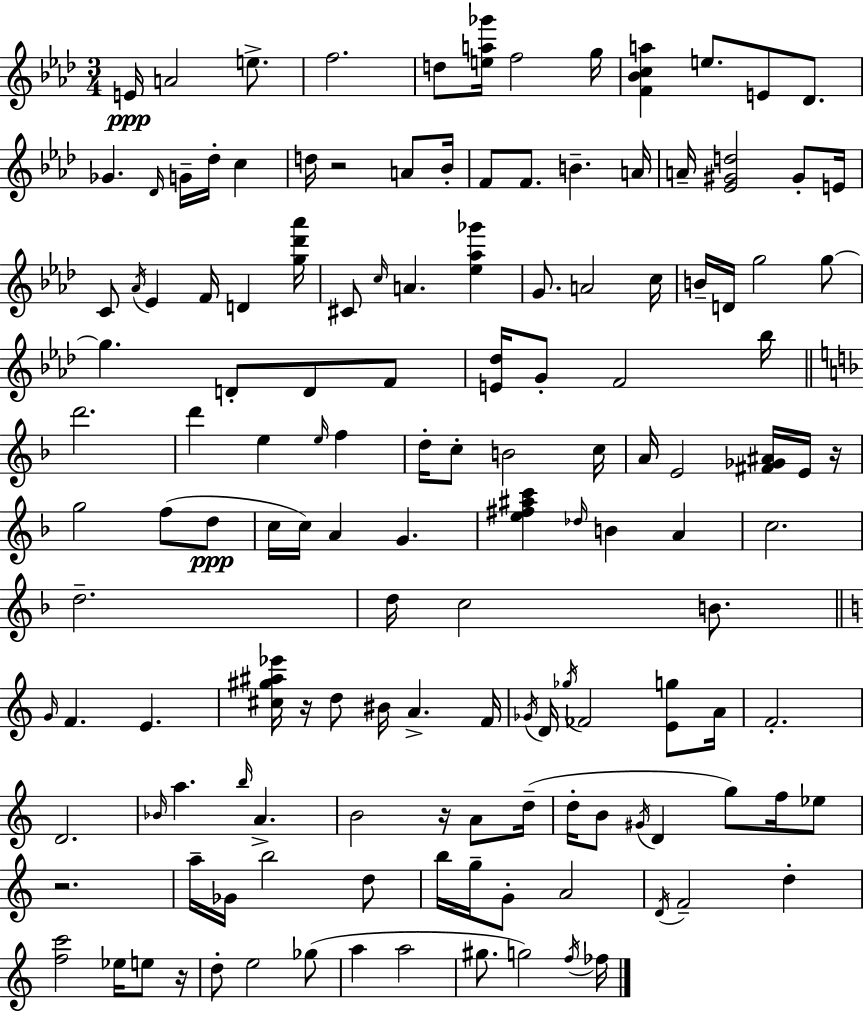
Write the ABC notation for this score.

X:1
T:
M:3/4
L:1/8
K:Ab
!ppp!=E/2 =A4 !accent!=e3/2 | f6 | =d [=e=a_g']/2 f4 =g/2 | [FBc=a]2 =e3/2 =E D3/2 |
_G3 {D/2} !tenuto!=G/2 .d/2 c2 | =d/2 z4 =A .B/2 | F F3/2 !tenuto!=B3 =A/2 | !tenuto!=A/2 [E^G=d]4 .^G =E/2 |
C {/A/2} E2 F/2 =D2 [g_d'a']/2 | ^C {=c/2} =A3 [e_a_g']2 | G3/2 =A4 c/2 | !tenuto!=B/2 =D/2 g4 g- |
g3 .=D =D F | [=Ed]/2 .G F4 b/2 ||
K:F
d'6 | d'2 e2 {e/2} f2 | .d/2 .c =B4 c/2 | A/2 E4 [^F_G^A]/2 E/2 z/2 |
g4 (f !ppp!d | c/2 c/2) A2 G3 | [e^f^ac']2 {_d/2} =B2 =A2 | c6 |
!tenuto!d6 | d/2 c4 =B3/2 ||
K:C
{G/2} F3 E3 | [^c^g^a_e']/2 z/2 d ^B/2 !accent!=A3 F/2 | {/_G/2} D/2 {/_g/2} _F4 [E=g] A/2 | .F6 |
D6 | {_B/2} a3 {=b/2} !accent!A3 | B4 z/2 A (!tenuto!d/2 | .d/2 B {/^G/2} D2 =g) f/2 _e |
z6 | !tenuto!a/2 _G/2 b4 d | b/2 !tenuto!g/2 .G A4 | {/D/2} !tenuto!F4 .d2 |
[fc']4 _e/2 =e z/2 | .d e4 (_g | a2 a4 | ^g3/2 =g4) {/f/2} _f/2 |]